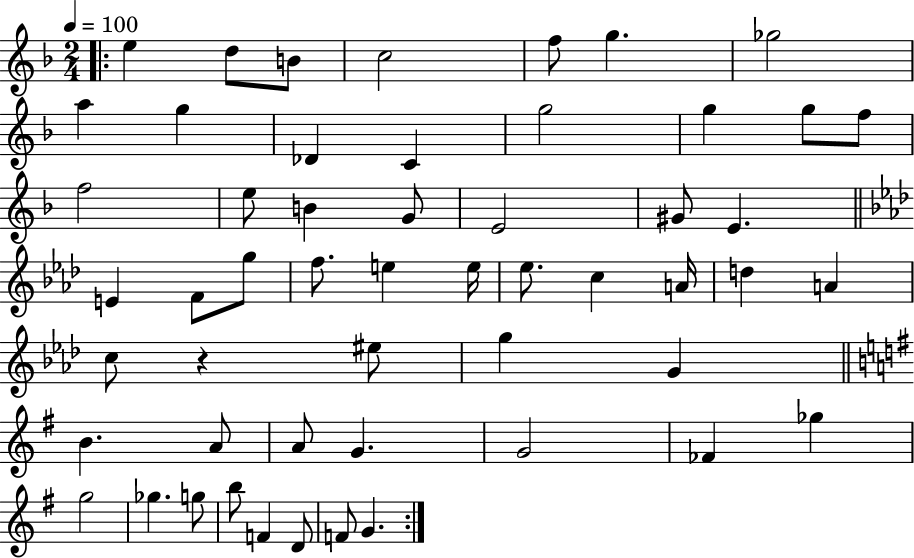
{
  \clef treble
  \numericTimeSignature
  \time 2/4
  \key f \major
  \tempo 4 = 100
  \repeat volta 2 { \bar ".|:" e''4 d''8 b'8 | c''2 | f''8 g''4. | ges''2 | \break a''4 g''4 | des'4 c'4 | g''2 | g''4 g''8 f''8 | \break f''2 | e''8 b'4 g'8 | e'2 | gis'8 e'4. | \break \bar "||" \break \key f \minor e'4 f'8 g''8 | f''8. e''4 e''16 | ees''8. c''4 a'16 | d''4 a'4 | \break c''8 r4 eis''8 | g''4 g'4 | \bar "||" \break \key g \major b'4. a'8 | a'8 g'4. | g'2 | fes'4 ges''4 | \break g''2 | ges''4. g''8 | b''8 f'4 d'8 | f'8 g'4. | \break }
}